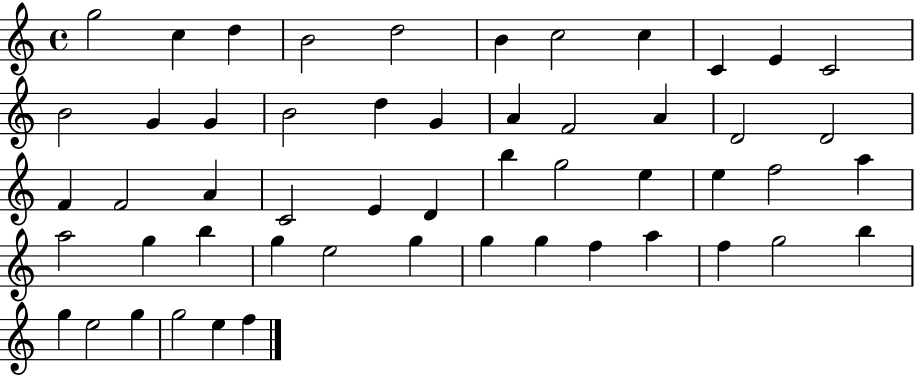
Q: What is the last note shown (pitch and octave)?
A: F5